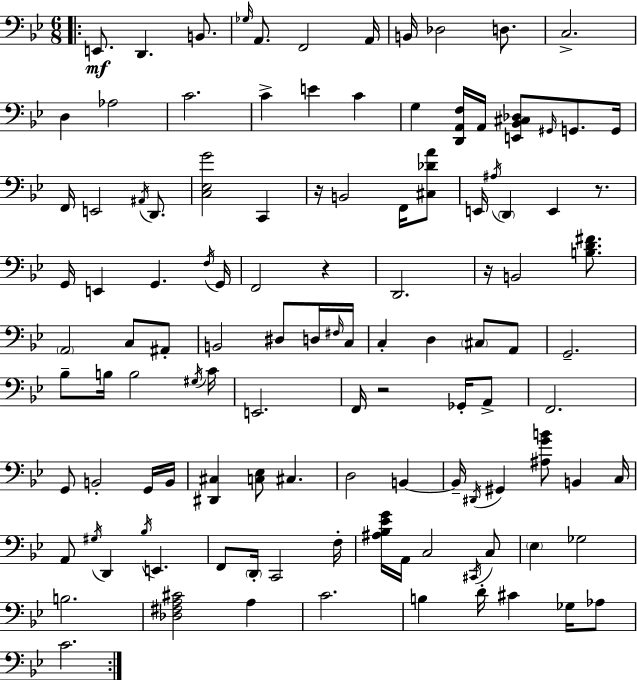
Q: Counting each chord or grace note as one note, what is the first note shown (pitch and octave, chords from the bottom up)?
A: E2